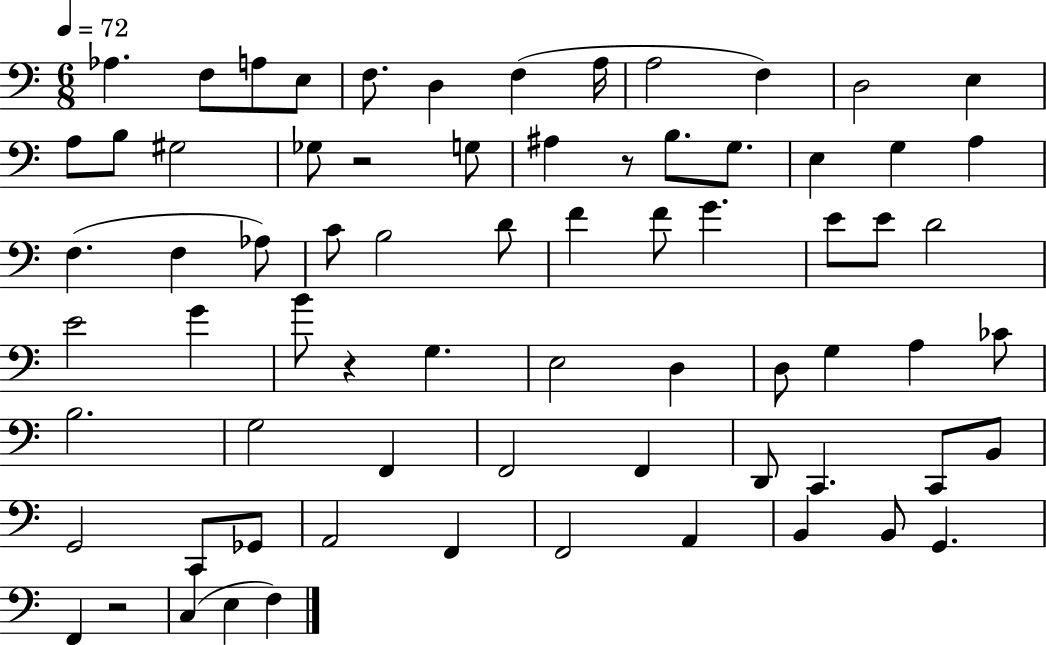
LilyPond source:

{
  \clef bass
  \numericTimeSignature
  \time 6/8
  \key c \major
  \tempo 4 = 72
  aes4. f8 a8 e8 | f8. d4 f4( a16 | a2 f4) | d2 e4 | \break a8 b8 gis2 | ges8 r2 g8 | ais4 r8 b8. g8. | e4 g4 a4 | \break f4.( f4 aes8) | c'8 b2 d'8 | f'4 f'8 g'4. | e'8 e'8 d'2 | \break e'2 g'4 | b'8 r4 g4. | e2 d4 | d8 g4 a4 ces'8 | \break b2. | g2 f,4 | f,2 f,4 | d,8 c,4. c,8 b,8 | \break g,2 c,8 ges,8 | a,2 f,4 | f,2 a,4 | b,4 b,8 g,4. | \break f,4 r2 | c4( e4 f4) | \bar "|."
}